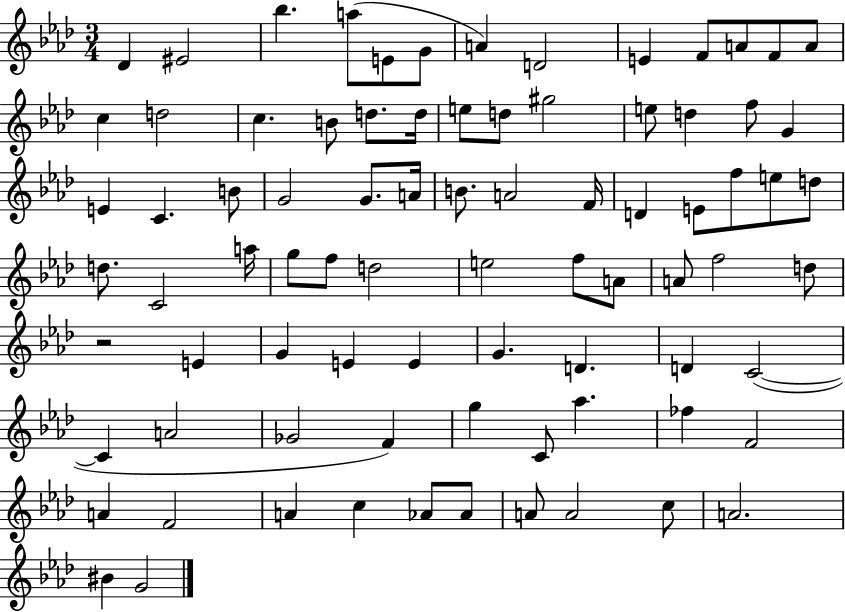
Db4/q E#4/h Bb5/q. A5/e E4/e G4/e A4/q D4/h E4/q F4/e A4/e F4/e A4/e C5/q D5/h C5/q. B4/e D5/e. D5/s E5/e D5/e G#5/h E5/e D5/q F5/e G4/q E4/q C4/q. B4/e G4/h G4/e. A4/s B4/e. A4/h F4/s D4/q E4/e F5/e E5/e D5/e D5/e. C4/h A5/s G5/e F5/e D5/h E5/h F5/e A4/e A4/e F5/h D5/e R/h E4/q G4/q E4/q E4/q G4/q. D4/q. D4/q C4/h C4/q A4/h Gb4/h F4/q G5/q C4/e Ab5/q. Fb5/q F4/h A4/q F4/h A4/q C5/q Ab4/e Ab4/e A4/e A4/h C5/e A4/h. B#4/q G4/h